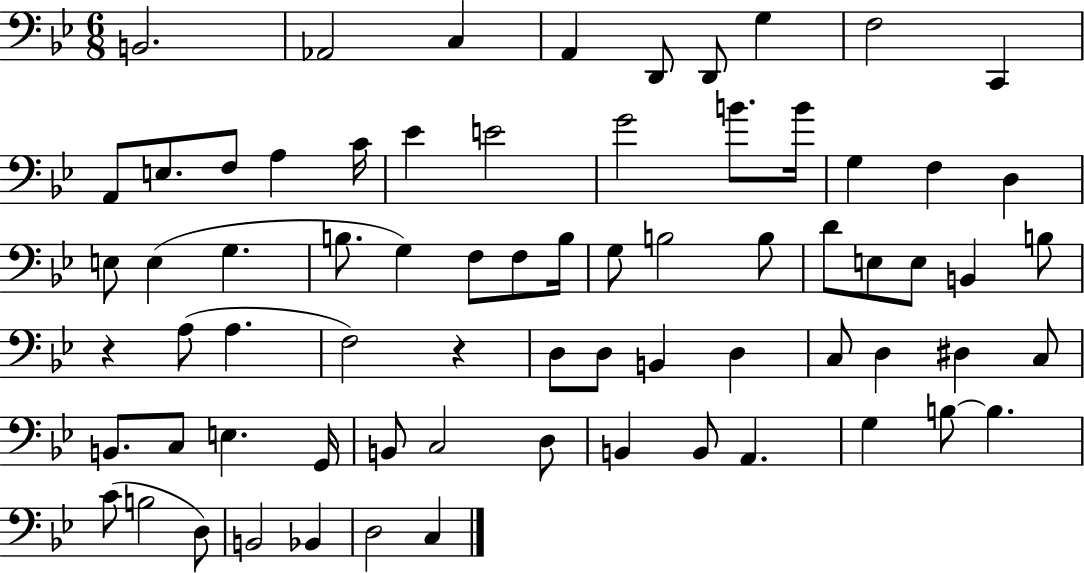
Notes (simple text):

B2/h. Ab2/h C3/q A2/q D2/e D2/e G3/q F3/h C2/q A2/e E3/e. F3/e A3/q C4/s Eb4/q E4/h G4/h B4/e. B4/s G3/q F3/q D3/q E3/e E3/q G3/q. B3/e. G3/q F3/e F3/e B3/s G3/e B3/h B3/e D4/e E3/e E3/e B2/q B3/e R/q A3/e A3/q. F3/h R/q D3/e D3/e B2/q D3/q C3/e D3/q D#3/q C3/e B2/e. C3/e E3/q. G2/s B2/e C3/h D3/e B2/q B2/e A2/q. G3/q B3/e B3/q. C4/e B3/h D3/e B2/h Bb2/q D3/h C3/q